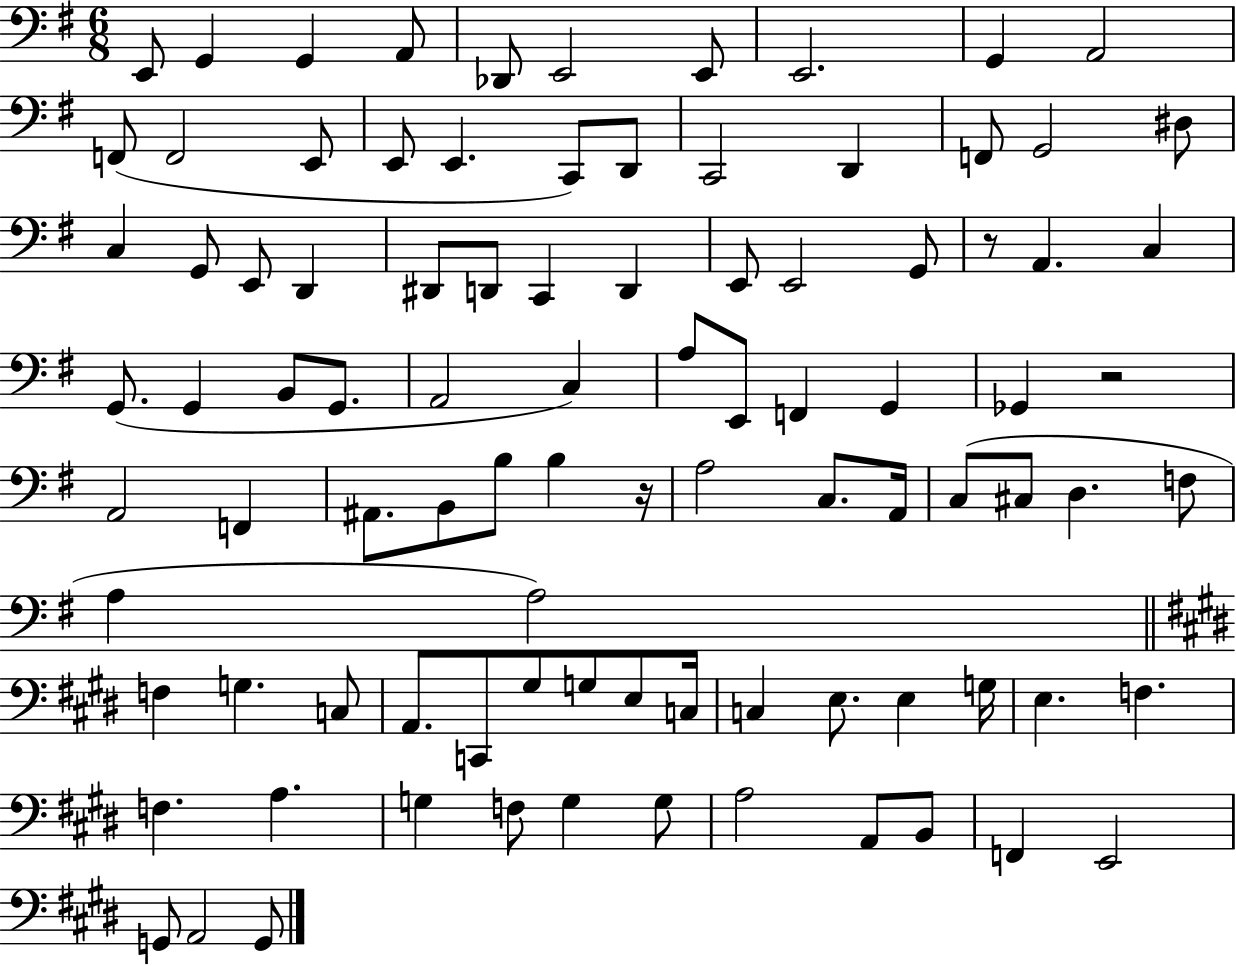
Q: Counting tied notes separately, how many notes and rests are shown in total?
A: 93